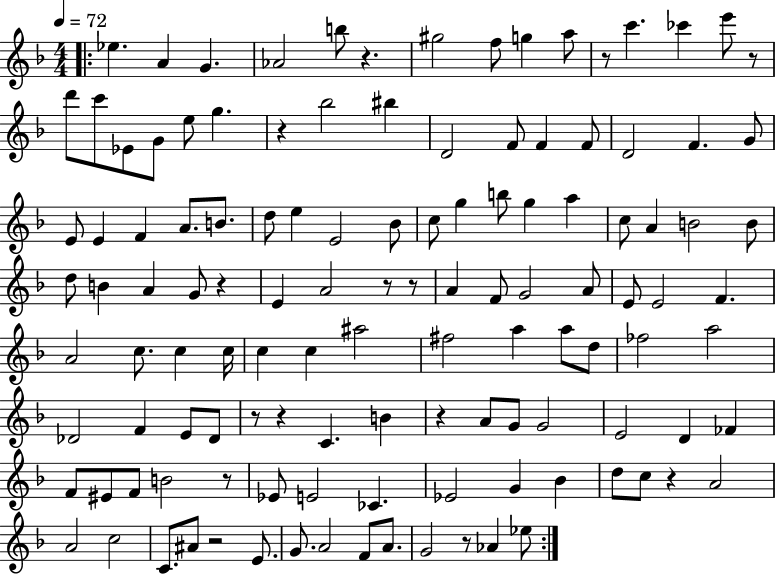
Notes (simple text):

Eb5/q. A4/q G4/q. Ab4/h B5/e R/q. G#5/h F5/e G5/q A5/e R/e C6/q. Cb6/q E6/e R/e D6/e C6/e Eb4/e G4/e E5/e G5/q. R/q Bb5/h B#5/q D4/h F4/e F4/q F4/e D4/h F4/q. G4/e E4/e E4/q F4/q A4/e. B4/e. D5/e E5/q E4/h Bb4/e C5/e G5/q B5/e G5/q A5/q C5/e A4/q B4/h B4/e D5/e B4/q A4/q G4/e R/q E4/q A4/h R/e R/e A4/q F4/e G4/h A4/e E4/e E4/h F4/q. A4/h C5/e. C5/q C5/s C5/q C5/q A#5/h F#5/h A5/q A5/e D5/e Fb5/h A5/h Db4/h F4/q E4/e Db4/e R/e R/q C4/q. B4/q R/q A4/e G4/e G4/h E4/h D4/q Fb4/q F4/e E#4/e F4/e B4/h R/e Eb4/e E4/h Cb4/q. Eb4/h G4/q Bb4/q D5/e C5/e R/q A4/h A4/h C5/h C4/e. A#4/e R/h E4/e. G4/e. A4/h F4/e A4/e. G4/h R/e Ab4/q Eb5/e